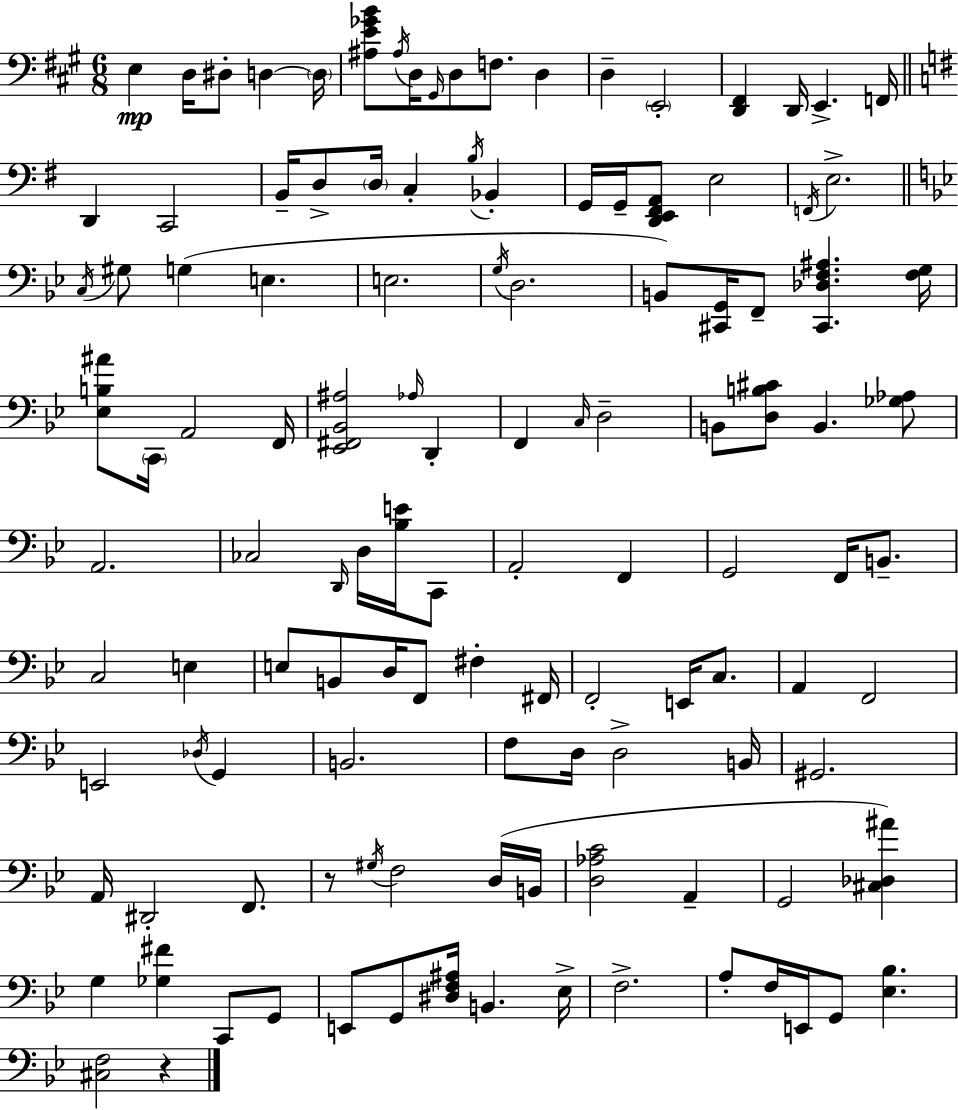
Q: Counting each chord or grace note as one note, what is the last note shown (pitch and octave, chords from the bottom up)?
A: [C#3,F3]